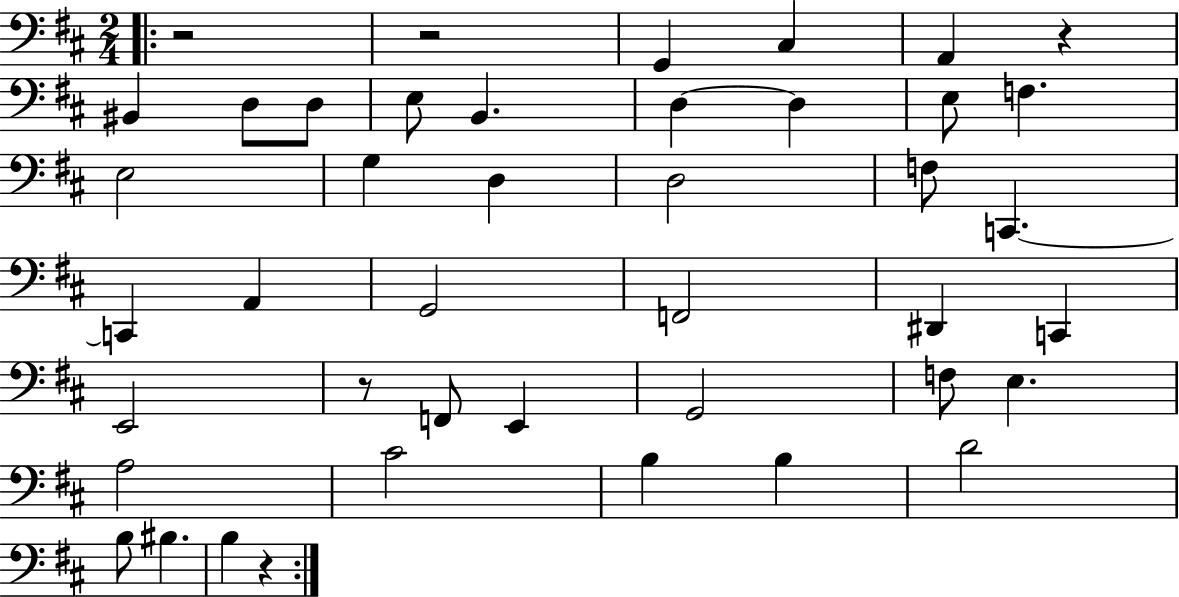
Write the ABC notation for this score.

X:1
T:
M:2/4
L:1/8
K:D clef=bass
|: z4 | z4 | G,,2 C,2 | A,,2 z2 |
^B,,2 D, D, | E, B,,3 | D,2- D,2 | E, =F,3 |
E,4 | G,2 D,2 | D,4 | =F, =C,,3- |
=C,,2 A,,2 | G,,4 | =F,,4 | ^D,,2 =C,,2 |
E,,4 | z =F,, E,,2 | G,,4 | =F, E,3 |
A,4 | C4 | B,2 B,2 | D4 |
B, ^B,3 | B,2 z2 :|